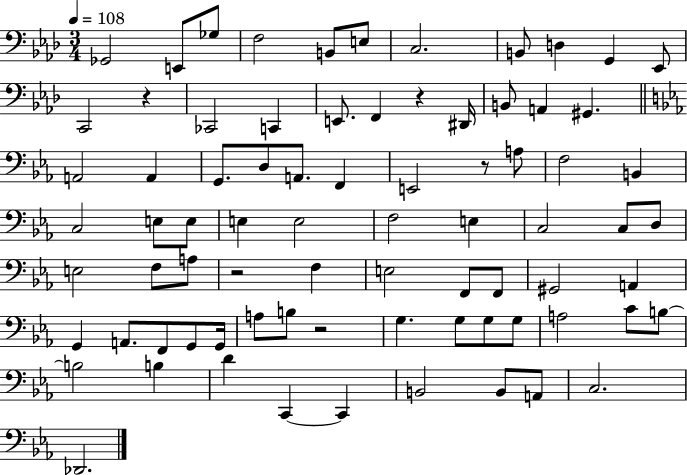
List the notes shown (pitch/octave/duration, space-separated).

Gb2/h E2/e Gb3/e F3/h B2/e E3/e C3/h. B2/e D3/q G2/q Eb2/e C2/h R/q Cb2/h C2/q E2/e. F2/q R/q D#2/s B2/e A2/q G#2/q. A2/h A2/q G2/e. D3/e A2/e. F2/q E2/h R/e A3/e F3/h B2/q C3/h E3/e E3/e E3/q E3/h F3/h E3/q C3/h C3/e D3/e E3/h F3/e A3/e R/h F3/q E3/h F2/e F2/e G#2/h A2/q G2/q A2/e. F2/e G2/e G2/s A3/e B3/e R/h G3/q. G3/e G3/e G3/e A3/h C4/e B3/e B3/h B3/q D4/q C2/q C2/q B2/h B2/e A2/e C3/h. Db2/h.